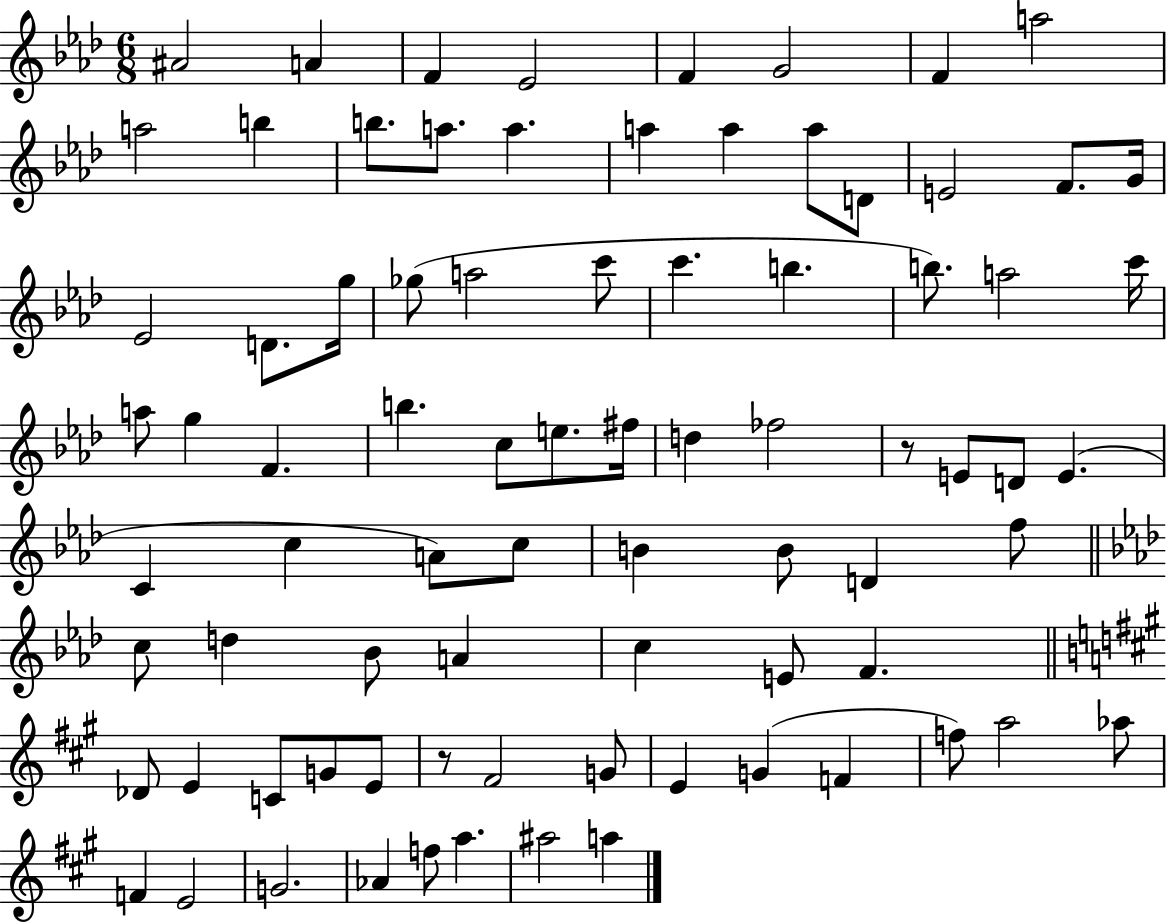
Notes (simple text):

A#4/h A4/q F4/q Eb4/h F4/q G4/h F4/q A5/h A5/h B5/q B5/e. A5/e. A5/q. A5/q A5/q A5/e D4/e E4/h F4/e. G4/s Eb4/h D4/e. G5/s Gb5/e A5/h C6/e C6/q. B5/q. B5/e. A5/h C6/s A5/e G5/q F4/q. B5/q. C5/e E5/e. F#5/s D5/q Fb5/h R/e E4/e D4/e E4/q. C4/q C5/q A4/e C5/e B4/q B4/e D4/q F5/e C5/e D5/q Bb4/e A4/q C5/q E4/e F4/q. Db4/e E4/q C4/e G4/e E4/e R/e F#4/h G4/e E4/q G4/q F4/q F5/e A5/h Ab5/e F4/q E4/h G4/h. Ab4/q F5/e A5/q. A#5/h A5/q